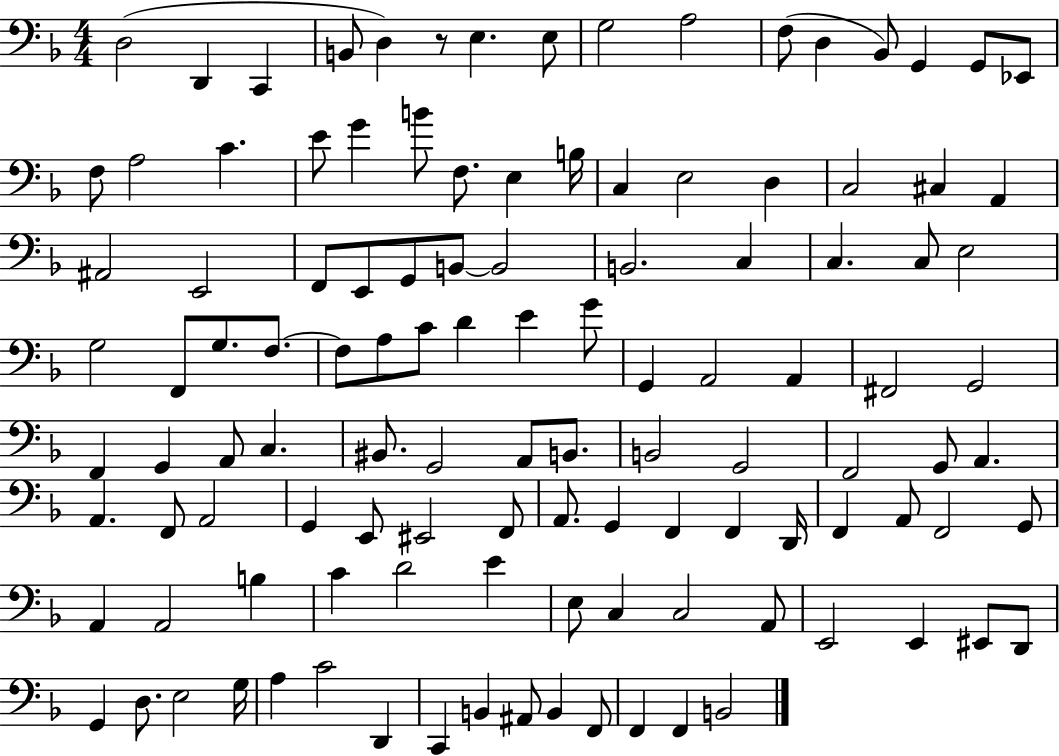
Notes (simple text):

D3/h D2/q C2/q B2/e D3/q R/e E3/q. E3/e G3/h A3/h F3/e D3/q Bb2/e G2/q G2/e Eb2/e F3/e A3/h C4/q. E4/e G4/q B4/e F3/e. E3/q B3/s C3/q E3/h D3/q C3/h C#3/q A2/q A#2/h E2/h F2/e E2/e G2/e B2/e B2/h B2/h. C3/q C3/q. C3/e E3/h G3/h F2/e G3/e. F3/e. F3/e A3/e C4/e D4/q E4/q G4/e G2/q A2/h A2/q F#2/h G2/h F2/q G2/q A2/e C3/q. B#2/e. G2/h A2/e B2/e. B2/h G2/h F2/h G2/e A2/q. A2/q. F2/e A2/h G2/q E2/e E#2/h F2/e A2/e. G2/q F2/q F2/q D2/s F2/q A2/e F2/h G2/e A2/q A2/h B3/q C4/q D4/h E4/q E3/e C3/q C3/h A2/e E2/h E2/q E#2/e D2/e G2/q D3/e. E3/h G3/s A3/q C4/h D2/q C2/q B2/q A#2/e B2/q F2/e F2/q F2/q B2/h